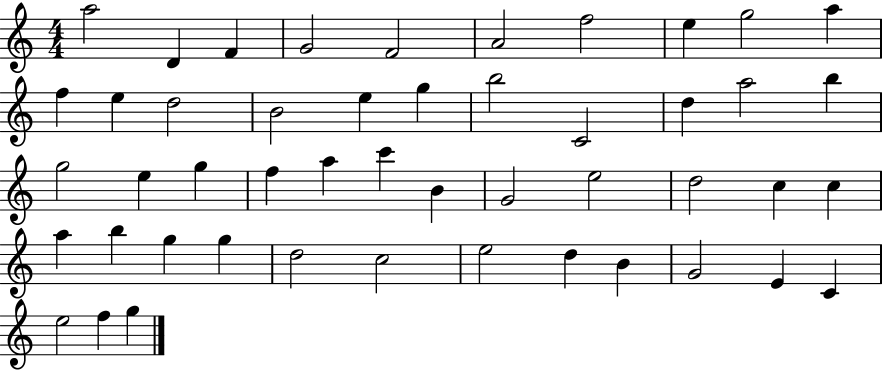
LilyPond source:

{
  \clef treble
  \numericTimeSignature
  \time 4/4
  \key c \major
  a''2 d'4 f'4 | g'2 f'2 | a'2 f''2 | e''4 g''2 a''4 | \break f''4 e''4 d''2 | b'2 e''4 g''4 | b''2 c'2 | d''4 a''2 b''4 | \break g''2 e''4 g''4 | f''4 a''4 c'''4 b'4 | g'2 e''2 | d''2 c''4 c''4 | \break a''4 b''4 g''4 g''4 | d''2 c''2 | e''2 d''4 b'4 | g'2 e'4 c'4 | \break e''2 f''4 g''4 | \bar "|."
}